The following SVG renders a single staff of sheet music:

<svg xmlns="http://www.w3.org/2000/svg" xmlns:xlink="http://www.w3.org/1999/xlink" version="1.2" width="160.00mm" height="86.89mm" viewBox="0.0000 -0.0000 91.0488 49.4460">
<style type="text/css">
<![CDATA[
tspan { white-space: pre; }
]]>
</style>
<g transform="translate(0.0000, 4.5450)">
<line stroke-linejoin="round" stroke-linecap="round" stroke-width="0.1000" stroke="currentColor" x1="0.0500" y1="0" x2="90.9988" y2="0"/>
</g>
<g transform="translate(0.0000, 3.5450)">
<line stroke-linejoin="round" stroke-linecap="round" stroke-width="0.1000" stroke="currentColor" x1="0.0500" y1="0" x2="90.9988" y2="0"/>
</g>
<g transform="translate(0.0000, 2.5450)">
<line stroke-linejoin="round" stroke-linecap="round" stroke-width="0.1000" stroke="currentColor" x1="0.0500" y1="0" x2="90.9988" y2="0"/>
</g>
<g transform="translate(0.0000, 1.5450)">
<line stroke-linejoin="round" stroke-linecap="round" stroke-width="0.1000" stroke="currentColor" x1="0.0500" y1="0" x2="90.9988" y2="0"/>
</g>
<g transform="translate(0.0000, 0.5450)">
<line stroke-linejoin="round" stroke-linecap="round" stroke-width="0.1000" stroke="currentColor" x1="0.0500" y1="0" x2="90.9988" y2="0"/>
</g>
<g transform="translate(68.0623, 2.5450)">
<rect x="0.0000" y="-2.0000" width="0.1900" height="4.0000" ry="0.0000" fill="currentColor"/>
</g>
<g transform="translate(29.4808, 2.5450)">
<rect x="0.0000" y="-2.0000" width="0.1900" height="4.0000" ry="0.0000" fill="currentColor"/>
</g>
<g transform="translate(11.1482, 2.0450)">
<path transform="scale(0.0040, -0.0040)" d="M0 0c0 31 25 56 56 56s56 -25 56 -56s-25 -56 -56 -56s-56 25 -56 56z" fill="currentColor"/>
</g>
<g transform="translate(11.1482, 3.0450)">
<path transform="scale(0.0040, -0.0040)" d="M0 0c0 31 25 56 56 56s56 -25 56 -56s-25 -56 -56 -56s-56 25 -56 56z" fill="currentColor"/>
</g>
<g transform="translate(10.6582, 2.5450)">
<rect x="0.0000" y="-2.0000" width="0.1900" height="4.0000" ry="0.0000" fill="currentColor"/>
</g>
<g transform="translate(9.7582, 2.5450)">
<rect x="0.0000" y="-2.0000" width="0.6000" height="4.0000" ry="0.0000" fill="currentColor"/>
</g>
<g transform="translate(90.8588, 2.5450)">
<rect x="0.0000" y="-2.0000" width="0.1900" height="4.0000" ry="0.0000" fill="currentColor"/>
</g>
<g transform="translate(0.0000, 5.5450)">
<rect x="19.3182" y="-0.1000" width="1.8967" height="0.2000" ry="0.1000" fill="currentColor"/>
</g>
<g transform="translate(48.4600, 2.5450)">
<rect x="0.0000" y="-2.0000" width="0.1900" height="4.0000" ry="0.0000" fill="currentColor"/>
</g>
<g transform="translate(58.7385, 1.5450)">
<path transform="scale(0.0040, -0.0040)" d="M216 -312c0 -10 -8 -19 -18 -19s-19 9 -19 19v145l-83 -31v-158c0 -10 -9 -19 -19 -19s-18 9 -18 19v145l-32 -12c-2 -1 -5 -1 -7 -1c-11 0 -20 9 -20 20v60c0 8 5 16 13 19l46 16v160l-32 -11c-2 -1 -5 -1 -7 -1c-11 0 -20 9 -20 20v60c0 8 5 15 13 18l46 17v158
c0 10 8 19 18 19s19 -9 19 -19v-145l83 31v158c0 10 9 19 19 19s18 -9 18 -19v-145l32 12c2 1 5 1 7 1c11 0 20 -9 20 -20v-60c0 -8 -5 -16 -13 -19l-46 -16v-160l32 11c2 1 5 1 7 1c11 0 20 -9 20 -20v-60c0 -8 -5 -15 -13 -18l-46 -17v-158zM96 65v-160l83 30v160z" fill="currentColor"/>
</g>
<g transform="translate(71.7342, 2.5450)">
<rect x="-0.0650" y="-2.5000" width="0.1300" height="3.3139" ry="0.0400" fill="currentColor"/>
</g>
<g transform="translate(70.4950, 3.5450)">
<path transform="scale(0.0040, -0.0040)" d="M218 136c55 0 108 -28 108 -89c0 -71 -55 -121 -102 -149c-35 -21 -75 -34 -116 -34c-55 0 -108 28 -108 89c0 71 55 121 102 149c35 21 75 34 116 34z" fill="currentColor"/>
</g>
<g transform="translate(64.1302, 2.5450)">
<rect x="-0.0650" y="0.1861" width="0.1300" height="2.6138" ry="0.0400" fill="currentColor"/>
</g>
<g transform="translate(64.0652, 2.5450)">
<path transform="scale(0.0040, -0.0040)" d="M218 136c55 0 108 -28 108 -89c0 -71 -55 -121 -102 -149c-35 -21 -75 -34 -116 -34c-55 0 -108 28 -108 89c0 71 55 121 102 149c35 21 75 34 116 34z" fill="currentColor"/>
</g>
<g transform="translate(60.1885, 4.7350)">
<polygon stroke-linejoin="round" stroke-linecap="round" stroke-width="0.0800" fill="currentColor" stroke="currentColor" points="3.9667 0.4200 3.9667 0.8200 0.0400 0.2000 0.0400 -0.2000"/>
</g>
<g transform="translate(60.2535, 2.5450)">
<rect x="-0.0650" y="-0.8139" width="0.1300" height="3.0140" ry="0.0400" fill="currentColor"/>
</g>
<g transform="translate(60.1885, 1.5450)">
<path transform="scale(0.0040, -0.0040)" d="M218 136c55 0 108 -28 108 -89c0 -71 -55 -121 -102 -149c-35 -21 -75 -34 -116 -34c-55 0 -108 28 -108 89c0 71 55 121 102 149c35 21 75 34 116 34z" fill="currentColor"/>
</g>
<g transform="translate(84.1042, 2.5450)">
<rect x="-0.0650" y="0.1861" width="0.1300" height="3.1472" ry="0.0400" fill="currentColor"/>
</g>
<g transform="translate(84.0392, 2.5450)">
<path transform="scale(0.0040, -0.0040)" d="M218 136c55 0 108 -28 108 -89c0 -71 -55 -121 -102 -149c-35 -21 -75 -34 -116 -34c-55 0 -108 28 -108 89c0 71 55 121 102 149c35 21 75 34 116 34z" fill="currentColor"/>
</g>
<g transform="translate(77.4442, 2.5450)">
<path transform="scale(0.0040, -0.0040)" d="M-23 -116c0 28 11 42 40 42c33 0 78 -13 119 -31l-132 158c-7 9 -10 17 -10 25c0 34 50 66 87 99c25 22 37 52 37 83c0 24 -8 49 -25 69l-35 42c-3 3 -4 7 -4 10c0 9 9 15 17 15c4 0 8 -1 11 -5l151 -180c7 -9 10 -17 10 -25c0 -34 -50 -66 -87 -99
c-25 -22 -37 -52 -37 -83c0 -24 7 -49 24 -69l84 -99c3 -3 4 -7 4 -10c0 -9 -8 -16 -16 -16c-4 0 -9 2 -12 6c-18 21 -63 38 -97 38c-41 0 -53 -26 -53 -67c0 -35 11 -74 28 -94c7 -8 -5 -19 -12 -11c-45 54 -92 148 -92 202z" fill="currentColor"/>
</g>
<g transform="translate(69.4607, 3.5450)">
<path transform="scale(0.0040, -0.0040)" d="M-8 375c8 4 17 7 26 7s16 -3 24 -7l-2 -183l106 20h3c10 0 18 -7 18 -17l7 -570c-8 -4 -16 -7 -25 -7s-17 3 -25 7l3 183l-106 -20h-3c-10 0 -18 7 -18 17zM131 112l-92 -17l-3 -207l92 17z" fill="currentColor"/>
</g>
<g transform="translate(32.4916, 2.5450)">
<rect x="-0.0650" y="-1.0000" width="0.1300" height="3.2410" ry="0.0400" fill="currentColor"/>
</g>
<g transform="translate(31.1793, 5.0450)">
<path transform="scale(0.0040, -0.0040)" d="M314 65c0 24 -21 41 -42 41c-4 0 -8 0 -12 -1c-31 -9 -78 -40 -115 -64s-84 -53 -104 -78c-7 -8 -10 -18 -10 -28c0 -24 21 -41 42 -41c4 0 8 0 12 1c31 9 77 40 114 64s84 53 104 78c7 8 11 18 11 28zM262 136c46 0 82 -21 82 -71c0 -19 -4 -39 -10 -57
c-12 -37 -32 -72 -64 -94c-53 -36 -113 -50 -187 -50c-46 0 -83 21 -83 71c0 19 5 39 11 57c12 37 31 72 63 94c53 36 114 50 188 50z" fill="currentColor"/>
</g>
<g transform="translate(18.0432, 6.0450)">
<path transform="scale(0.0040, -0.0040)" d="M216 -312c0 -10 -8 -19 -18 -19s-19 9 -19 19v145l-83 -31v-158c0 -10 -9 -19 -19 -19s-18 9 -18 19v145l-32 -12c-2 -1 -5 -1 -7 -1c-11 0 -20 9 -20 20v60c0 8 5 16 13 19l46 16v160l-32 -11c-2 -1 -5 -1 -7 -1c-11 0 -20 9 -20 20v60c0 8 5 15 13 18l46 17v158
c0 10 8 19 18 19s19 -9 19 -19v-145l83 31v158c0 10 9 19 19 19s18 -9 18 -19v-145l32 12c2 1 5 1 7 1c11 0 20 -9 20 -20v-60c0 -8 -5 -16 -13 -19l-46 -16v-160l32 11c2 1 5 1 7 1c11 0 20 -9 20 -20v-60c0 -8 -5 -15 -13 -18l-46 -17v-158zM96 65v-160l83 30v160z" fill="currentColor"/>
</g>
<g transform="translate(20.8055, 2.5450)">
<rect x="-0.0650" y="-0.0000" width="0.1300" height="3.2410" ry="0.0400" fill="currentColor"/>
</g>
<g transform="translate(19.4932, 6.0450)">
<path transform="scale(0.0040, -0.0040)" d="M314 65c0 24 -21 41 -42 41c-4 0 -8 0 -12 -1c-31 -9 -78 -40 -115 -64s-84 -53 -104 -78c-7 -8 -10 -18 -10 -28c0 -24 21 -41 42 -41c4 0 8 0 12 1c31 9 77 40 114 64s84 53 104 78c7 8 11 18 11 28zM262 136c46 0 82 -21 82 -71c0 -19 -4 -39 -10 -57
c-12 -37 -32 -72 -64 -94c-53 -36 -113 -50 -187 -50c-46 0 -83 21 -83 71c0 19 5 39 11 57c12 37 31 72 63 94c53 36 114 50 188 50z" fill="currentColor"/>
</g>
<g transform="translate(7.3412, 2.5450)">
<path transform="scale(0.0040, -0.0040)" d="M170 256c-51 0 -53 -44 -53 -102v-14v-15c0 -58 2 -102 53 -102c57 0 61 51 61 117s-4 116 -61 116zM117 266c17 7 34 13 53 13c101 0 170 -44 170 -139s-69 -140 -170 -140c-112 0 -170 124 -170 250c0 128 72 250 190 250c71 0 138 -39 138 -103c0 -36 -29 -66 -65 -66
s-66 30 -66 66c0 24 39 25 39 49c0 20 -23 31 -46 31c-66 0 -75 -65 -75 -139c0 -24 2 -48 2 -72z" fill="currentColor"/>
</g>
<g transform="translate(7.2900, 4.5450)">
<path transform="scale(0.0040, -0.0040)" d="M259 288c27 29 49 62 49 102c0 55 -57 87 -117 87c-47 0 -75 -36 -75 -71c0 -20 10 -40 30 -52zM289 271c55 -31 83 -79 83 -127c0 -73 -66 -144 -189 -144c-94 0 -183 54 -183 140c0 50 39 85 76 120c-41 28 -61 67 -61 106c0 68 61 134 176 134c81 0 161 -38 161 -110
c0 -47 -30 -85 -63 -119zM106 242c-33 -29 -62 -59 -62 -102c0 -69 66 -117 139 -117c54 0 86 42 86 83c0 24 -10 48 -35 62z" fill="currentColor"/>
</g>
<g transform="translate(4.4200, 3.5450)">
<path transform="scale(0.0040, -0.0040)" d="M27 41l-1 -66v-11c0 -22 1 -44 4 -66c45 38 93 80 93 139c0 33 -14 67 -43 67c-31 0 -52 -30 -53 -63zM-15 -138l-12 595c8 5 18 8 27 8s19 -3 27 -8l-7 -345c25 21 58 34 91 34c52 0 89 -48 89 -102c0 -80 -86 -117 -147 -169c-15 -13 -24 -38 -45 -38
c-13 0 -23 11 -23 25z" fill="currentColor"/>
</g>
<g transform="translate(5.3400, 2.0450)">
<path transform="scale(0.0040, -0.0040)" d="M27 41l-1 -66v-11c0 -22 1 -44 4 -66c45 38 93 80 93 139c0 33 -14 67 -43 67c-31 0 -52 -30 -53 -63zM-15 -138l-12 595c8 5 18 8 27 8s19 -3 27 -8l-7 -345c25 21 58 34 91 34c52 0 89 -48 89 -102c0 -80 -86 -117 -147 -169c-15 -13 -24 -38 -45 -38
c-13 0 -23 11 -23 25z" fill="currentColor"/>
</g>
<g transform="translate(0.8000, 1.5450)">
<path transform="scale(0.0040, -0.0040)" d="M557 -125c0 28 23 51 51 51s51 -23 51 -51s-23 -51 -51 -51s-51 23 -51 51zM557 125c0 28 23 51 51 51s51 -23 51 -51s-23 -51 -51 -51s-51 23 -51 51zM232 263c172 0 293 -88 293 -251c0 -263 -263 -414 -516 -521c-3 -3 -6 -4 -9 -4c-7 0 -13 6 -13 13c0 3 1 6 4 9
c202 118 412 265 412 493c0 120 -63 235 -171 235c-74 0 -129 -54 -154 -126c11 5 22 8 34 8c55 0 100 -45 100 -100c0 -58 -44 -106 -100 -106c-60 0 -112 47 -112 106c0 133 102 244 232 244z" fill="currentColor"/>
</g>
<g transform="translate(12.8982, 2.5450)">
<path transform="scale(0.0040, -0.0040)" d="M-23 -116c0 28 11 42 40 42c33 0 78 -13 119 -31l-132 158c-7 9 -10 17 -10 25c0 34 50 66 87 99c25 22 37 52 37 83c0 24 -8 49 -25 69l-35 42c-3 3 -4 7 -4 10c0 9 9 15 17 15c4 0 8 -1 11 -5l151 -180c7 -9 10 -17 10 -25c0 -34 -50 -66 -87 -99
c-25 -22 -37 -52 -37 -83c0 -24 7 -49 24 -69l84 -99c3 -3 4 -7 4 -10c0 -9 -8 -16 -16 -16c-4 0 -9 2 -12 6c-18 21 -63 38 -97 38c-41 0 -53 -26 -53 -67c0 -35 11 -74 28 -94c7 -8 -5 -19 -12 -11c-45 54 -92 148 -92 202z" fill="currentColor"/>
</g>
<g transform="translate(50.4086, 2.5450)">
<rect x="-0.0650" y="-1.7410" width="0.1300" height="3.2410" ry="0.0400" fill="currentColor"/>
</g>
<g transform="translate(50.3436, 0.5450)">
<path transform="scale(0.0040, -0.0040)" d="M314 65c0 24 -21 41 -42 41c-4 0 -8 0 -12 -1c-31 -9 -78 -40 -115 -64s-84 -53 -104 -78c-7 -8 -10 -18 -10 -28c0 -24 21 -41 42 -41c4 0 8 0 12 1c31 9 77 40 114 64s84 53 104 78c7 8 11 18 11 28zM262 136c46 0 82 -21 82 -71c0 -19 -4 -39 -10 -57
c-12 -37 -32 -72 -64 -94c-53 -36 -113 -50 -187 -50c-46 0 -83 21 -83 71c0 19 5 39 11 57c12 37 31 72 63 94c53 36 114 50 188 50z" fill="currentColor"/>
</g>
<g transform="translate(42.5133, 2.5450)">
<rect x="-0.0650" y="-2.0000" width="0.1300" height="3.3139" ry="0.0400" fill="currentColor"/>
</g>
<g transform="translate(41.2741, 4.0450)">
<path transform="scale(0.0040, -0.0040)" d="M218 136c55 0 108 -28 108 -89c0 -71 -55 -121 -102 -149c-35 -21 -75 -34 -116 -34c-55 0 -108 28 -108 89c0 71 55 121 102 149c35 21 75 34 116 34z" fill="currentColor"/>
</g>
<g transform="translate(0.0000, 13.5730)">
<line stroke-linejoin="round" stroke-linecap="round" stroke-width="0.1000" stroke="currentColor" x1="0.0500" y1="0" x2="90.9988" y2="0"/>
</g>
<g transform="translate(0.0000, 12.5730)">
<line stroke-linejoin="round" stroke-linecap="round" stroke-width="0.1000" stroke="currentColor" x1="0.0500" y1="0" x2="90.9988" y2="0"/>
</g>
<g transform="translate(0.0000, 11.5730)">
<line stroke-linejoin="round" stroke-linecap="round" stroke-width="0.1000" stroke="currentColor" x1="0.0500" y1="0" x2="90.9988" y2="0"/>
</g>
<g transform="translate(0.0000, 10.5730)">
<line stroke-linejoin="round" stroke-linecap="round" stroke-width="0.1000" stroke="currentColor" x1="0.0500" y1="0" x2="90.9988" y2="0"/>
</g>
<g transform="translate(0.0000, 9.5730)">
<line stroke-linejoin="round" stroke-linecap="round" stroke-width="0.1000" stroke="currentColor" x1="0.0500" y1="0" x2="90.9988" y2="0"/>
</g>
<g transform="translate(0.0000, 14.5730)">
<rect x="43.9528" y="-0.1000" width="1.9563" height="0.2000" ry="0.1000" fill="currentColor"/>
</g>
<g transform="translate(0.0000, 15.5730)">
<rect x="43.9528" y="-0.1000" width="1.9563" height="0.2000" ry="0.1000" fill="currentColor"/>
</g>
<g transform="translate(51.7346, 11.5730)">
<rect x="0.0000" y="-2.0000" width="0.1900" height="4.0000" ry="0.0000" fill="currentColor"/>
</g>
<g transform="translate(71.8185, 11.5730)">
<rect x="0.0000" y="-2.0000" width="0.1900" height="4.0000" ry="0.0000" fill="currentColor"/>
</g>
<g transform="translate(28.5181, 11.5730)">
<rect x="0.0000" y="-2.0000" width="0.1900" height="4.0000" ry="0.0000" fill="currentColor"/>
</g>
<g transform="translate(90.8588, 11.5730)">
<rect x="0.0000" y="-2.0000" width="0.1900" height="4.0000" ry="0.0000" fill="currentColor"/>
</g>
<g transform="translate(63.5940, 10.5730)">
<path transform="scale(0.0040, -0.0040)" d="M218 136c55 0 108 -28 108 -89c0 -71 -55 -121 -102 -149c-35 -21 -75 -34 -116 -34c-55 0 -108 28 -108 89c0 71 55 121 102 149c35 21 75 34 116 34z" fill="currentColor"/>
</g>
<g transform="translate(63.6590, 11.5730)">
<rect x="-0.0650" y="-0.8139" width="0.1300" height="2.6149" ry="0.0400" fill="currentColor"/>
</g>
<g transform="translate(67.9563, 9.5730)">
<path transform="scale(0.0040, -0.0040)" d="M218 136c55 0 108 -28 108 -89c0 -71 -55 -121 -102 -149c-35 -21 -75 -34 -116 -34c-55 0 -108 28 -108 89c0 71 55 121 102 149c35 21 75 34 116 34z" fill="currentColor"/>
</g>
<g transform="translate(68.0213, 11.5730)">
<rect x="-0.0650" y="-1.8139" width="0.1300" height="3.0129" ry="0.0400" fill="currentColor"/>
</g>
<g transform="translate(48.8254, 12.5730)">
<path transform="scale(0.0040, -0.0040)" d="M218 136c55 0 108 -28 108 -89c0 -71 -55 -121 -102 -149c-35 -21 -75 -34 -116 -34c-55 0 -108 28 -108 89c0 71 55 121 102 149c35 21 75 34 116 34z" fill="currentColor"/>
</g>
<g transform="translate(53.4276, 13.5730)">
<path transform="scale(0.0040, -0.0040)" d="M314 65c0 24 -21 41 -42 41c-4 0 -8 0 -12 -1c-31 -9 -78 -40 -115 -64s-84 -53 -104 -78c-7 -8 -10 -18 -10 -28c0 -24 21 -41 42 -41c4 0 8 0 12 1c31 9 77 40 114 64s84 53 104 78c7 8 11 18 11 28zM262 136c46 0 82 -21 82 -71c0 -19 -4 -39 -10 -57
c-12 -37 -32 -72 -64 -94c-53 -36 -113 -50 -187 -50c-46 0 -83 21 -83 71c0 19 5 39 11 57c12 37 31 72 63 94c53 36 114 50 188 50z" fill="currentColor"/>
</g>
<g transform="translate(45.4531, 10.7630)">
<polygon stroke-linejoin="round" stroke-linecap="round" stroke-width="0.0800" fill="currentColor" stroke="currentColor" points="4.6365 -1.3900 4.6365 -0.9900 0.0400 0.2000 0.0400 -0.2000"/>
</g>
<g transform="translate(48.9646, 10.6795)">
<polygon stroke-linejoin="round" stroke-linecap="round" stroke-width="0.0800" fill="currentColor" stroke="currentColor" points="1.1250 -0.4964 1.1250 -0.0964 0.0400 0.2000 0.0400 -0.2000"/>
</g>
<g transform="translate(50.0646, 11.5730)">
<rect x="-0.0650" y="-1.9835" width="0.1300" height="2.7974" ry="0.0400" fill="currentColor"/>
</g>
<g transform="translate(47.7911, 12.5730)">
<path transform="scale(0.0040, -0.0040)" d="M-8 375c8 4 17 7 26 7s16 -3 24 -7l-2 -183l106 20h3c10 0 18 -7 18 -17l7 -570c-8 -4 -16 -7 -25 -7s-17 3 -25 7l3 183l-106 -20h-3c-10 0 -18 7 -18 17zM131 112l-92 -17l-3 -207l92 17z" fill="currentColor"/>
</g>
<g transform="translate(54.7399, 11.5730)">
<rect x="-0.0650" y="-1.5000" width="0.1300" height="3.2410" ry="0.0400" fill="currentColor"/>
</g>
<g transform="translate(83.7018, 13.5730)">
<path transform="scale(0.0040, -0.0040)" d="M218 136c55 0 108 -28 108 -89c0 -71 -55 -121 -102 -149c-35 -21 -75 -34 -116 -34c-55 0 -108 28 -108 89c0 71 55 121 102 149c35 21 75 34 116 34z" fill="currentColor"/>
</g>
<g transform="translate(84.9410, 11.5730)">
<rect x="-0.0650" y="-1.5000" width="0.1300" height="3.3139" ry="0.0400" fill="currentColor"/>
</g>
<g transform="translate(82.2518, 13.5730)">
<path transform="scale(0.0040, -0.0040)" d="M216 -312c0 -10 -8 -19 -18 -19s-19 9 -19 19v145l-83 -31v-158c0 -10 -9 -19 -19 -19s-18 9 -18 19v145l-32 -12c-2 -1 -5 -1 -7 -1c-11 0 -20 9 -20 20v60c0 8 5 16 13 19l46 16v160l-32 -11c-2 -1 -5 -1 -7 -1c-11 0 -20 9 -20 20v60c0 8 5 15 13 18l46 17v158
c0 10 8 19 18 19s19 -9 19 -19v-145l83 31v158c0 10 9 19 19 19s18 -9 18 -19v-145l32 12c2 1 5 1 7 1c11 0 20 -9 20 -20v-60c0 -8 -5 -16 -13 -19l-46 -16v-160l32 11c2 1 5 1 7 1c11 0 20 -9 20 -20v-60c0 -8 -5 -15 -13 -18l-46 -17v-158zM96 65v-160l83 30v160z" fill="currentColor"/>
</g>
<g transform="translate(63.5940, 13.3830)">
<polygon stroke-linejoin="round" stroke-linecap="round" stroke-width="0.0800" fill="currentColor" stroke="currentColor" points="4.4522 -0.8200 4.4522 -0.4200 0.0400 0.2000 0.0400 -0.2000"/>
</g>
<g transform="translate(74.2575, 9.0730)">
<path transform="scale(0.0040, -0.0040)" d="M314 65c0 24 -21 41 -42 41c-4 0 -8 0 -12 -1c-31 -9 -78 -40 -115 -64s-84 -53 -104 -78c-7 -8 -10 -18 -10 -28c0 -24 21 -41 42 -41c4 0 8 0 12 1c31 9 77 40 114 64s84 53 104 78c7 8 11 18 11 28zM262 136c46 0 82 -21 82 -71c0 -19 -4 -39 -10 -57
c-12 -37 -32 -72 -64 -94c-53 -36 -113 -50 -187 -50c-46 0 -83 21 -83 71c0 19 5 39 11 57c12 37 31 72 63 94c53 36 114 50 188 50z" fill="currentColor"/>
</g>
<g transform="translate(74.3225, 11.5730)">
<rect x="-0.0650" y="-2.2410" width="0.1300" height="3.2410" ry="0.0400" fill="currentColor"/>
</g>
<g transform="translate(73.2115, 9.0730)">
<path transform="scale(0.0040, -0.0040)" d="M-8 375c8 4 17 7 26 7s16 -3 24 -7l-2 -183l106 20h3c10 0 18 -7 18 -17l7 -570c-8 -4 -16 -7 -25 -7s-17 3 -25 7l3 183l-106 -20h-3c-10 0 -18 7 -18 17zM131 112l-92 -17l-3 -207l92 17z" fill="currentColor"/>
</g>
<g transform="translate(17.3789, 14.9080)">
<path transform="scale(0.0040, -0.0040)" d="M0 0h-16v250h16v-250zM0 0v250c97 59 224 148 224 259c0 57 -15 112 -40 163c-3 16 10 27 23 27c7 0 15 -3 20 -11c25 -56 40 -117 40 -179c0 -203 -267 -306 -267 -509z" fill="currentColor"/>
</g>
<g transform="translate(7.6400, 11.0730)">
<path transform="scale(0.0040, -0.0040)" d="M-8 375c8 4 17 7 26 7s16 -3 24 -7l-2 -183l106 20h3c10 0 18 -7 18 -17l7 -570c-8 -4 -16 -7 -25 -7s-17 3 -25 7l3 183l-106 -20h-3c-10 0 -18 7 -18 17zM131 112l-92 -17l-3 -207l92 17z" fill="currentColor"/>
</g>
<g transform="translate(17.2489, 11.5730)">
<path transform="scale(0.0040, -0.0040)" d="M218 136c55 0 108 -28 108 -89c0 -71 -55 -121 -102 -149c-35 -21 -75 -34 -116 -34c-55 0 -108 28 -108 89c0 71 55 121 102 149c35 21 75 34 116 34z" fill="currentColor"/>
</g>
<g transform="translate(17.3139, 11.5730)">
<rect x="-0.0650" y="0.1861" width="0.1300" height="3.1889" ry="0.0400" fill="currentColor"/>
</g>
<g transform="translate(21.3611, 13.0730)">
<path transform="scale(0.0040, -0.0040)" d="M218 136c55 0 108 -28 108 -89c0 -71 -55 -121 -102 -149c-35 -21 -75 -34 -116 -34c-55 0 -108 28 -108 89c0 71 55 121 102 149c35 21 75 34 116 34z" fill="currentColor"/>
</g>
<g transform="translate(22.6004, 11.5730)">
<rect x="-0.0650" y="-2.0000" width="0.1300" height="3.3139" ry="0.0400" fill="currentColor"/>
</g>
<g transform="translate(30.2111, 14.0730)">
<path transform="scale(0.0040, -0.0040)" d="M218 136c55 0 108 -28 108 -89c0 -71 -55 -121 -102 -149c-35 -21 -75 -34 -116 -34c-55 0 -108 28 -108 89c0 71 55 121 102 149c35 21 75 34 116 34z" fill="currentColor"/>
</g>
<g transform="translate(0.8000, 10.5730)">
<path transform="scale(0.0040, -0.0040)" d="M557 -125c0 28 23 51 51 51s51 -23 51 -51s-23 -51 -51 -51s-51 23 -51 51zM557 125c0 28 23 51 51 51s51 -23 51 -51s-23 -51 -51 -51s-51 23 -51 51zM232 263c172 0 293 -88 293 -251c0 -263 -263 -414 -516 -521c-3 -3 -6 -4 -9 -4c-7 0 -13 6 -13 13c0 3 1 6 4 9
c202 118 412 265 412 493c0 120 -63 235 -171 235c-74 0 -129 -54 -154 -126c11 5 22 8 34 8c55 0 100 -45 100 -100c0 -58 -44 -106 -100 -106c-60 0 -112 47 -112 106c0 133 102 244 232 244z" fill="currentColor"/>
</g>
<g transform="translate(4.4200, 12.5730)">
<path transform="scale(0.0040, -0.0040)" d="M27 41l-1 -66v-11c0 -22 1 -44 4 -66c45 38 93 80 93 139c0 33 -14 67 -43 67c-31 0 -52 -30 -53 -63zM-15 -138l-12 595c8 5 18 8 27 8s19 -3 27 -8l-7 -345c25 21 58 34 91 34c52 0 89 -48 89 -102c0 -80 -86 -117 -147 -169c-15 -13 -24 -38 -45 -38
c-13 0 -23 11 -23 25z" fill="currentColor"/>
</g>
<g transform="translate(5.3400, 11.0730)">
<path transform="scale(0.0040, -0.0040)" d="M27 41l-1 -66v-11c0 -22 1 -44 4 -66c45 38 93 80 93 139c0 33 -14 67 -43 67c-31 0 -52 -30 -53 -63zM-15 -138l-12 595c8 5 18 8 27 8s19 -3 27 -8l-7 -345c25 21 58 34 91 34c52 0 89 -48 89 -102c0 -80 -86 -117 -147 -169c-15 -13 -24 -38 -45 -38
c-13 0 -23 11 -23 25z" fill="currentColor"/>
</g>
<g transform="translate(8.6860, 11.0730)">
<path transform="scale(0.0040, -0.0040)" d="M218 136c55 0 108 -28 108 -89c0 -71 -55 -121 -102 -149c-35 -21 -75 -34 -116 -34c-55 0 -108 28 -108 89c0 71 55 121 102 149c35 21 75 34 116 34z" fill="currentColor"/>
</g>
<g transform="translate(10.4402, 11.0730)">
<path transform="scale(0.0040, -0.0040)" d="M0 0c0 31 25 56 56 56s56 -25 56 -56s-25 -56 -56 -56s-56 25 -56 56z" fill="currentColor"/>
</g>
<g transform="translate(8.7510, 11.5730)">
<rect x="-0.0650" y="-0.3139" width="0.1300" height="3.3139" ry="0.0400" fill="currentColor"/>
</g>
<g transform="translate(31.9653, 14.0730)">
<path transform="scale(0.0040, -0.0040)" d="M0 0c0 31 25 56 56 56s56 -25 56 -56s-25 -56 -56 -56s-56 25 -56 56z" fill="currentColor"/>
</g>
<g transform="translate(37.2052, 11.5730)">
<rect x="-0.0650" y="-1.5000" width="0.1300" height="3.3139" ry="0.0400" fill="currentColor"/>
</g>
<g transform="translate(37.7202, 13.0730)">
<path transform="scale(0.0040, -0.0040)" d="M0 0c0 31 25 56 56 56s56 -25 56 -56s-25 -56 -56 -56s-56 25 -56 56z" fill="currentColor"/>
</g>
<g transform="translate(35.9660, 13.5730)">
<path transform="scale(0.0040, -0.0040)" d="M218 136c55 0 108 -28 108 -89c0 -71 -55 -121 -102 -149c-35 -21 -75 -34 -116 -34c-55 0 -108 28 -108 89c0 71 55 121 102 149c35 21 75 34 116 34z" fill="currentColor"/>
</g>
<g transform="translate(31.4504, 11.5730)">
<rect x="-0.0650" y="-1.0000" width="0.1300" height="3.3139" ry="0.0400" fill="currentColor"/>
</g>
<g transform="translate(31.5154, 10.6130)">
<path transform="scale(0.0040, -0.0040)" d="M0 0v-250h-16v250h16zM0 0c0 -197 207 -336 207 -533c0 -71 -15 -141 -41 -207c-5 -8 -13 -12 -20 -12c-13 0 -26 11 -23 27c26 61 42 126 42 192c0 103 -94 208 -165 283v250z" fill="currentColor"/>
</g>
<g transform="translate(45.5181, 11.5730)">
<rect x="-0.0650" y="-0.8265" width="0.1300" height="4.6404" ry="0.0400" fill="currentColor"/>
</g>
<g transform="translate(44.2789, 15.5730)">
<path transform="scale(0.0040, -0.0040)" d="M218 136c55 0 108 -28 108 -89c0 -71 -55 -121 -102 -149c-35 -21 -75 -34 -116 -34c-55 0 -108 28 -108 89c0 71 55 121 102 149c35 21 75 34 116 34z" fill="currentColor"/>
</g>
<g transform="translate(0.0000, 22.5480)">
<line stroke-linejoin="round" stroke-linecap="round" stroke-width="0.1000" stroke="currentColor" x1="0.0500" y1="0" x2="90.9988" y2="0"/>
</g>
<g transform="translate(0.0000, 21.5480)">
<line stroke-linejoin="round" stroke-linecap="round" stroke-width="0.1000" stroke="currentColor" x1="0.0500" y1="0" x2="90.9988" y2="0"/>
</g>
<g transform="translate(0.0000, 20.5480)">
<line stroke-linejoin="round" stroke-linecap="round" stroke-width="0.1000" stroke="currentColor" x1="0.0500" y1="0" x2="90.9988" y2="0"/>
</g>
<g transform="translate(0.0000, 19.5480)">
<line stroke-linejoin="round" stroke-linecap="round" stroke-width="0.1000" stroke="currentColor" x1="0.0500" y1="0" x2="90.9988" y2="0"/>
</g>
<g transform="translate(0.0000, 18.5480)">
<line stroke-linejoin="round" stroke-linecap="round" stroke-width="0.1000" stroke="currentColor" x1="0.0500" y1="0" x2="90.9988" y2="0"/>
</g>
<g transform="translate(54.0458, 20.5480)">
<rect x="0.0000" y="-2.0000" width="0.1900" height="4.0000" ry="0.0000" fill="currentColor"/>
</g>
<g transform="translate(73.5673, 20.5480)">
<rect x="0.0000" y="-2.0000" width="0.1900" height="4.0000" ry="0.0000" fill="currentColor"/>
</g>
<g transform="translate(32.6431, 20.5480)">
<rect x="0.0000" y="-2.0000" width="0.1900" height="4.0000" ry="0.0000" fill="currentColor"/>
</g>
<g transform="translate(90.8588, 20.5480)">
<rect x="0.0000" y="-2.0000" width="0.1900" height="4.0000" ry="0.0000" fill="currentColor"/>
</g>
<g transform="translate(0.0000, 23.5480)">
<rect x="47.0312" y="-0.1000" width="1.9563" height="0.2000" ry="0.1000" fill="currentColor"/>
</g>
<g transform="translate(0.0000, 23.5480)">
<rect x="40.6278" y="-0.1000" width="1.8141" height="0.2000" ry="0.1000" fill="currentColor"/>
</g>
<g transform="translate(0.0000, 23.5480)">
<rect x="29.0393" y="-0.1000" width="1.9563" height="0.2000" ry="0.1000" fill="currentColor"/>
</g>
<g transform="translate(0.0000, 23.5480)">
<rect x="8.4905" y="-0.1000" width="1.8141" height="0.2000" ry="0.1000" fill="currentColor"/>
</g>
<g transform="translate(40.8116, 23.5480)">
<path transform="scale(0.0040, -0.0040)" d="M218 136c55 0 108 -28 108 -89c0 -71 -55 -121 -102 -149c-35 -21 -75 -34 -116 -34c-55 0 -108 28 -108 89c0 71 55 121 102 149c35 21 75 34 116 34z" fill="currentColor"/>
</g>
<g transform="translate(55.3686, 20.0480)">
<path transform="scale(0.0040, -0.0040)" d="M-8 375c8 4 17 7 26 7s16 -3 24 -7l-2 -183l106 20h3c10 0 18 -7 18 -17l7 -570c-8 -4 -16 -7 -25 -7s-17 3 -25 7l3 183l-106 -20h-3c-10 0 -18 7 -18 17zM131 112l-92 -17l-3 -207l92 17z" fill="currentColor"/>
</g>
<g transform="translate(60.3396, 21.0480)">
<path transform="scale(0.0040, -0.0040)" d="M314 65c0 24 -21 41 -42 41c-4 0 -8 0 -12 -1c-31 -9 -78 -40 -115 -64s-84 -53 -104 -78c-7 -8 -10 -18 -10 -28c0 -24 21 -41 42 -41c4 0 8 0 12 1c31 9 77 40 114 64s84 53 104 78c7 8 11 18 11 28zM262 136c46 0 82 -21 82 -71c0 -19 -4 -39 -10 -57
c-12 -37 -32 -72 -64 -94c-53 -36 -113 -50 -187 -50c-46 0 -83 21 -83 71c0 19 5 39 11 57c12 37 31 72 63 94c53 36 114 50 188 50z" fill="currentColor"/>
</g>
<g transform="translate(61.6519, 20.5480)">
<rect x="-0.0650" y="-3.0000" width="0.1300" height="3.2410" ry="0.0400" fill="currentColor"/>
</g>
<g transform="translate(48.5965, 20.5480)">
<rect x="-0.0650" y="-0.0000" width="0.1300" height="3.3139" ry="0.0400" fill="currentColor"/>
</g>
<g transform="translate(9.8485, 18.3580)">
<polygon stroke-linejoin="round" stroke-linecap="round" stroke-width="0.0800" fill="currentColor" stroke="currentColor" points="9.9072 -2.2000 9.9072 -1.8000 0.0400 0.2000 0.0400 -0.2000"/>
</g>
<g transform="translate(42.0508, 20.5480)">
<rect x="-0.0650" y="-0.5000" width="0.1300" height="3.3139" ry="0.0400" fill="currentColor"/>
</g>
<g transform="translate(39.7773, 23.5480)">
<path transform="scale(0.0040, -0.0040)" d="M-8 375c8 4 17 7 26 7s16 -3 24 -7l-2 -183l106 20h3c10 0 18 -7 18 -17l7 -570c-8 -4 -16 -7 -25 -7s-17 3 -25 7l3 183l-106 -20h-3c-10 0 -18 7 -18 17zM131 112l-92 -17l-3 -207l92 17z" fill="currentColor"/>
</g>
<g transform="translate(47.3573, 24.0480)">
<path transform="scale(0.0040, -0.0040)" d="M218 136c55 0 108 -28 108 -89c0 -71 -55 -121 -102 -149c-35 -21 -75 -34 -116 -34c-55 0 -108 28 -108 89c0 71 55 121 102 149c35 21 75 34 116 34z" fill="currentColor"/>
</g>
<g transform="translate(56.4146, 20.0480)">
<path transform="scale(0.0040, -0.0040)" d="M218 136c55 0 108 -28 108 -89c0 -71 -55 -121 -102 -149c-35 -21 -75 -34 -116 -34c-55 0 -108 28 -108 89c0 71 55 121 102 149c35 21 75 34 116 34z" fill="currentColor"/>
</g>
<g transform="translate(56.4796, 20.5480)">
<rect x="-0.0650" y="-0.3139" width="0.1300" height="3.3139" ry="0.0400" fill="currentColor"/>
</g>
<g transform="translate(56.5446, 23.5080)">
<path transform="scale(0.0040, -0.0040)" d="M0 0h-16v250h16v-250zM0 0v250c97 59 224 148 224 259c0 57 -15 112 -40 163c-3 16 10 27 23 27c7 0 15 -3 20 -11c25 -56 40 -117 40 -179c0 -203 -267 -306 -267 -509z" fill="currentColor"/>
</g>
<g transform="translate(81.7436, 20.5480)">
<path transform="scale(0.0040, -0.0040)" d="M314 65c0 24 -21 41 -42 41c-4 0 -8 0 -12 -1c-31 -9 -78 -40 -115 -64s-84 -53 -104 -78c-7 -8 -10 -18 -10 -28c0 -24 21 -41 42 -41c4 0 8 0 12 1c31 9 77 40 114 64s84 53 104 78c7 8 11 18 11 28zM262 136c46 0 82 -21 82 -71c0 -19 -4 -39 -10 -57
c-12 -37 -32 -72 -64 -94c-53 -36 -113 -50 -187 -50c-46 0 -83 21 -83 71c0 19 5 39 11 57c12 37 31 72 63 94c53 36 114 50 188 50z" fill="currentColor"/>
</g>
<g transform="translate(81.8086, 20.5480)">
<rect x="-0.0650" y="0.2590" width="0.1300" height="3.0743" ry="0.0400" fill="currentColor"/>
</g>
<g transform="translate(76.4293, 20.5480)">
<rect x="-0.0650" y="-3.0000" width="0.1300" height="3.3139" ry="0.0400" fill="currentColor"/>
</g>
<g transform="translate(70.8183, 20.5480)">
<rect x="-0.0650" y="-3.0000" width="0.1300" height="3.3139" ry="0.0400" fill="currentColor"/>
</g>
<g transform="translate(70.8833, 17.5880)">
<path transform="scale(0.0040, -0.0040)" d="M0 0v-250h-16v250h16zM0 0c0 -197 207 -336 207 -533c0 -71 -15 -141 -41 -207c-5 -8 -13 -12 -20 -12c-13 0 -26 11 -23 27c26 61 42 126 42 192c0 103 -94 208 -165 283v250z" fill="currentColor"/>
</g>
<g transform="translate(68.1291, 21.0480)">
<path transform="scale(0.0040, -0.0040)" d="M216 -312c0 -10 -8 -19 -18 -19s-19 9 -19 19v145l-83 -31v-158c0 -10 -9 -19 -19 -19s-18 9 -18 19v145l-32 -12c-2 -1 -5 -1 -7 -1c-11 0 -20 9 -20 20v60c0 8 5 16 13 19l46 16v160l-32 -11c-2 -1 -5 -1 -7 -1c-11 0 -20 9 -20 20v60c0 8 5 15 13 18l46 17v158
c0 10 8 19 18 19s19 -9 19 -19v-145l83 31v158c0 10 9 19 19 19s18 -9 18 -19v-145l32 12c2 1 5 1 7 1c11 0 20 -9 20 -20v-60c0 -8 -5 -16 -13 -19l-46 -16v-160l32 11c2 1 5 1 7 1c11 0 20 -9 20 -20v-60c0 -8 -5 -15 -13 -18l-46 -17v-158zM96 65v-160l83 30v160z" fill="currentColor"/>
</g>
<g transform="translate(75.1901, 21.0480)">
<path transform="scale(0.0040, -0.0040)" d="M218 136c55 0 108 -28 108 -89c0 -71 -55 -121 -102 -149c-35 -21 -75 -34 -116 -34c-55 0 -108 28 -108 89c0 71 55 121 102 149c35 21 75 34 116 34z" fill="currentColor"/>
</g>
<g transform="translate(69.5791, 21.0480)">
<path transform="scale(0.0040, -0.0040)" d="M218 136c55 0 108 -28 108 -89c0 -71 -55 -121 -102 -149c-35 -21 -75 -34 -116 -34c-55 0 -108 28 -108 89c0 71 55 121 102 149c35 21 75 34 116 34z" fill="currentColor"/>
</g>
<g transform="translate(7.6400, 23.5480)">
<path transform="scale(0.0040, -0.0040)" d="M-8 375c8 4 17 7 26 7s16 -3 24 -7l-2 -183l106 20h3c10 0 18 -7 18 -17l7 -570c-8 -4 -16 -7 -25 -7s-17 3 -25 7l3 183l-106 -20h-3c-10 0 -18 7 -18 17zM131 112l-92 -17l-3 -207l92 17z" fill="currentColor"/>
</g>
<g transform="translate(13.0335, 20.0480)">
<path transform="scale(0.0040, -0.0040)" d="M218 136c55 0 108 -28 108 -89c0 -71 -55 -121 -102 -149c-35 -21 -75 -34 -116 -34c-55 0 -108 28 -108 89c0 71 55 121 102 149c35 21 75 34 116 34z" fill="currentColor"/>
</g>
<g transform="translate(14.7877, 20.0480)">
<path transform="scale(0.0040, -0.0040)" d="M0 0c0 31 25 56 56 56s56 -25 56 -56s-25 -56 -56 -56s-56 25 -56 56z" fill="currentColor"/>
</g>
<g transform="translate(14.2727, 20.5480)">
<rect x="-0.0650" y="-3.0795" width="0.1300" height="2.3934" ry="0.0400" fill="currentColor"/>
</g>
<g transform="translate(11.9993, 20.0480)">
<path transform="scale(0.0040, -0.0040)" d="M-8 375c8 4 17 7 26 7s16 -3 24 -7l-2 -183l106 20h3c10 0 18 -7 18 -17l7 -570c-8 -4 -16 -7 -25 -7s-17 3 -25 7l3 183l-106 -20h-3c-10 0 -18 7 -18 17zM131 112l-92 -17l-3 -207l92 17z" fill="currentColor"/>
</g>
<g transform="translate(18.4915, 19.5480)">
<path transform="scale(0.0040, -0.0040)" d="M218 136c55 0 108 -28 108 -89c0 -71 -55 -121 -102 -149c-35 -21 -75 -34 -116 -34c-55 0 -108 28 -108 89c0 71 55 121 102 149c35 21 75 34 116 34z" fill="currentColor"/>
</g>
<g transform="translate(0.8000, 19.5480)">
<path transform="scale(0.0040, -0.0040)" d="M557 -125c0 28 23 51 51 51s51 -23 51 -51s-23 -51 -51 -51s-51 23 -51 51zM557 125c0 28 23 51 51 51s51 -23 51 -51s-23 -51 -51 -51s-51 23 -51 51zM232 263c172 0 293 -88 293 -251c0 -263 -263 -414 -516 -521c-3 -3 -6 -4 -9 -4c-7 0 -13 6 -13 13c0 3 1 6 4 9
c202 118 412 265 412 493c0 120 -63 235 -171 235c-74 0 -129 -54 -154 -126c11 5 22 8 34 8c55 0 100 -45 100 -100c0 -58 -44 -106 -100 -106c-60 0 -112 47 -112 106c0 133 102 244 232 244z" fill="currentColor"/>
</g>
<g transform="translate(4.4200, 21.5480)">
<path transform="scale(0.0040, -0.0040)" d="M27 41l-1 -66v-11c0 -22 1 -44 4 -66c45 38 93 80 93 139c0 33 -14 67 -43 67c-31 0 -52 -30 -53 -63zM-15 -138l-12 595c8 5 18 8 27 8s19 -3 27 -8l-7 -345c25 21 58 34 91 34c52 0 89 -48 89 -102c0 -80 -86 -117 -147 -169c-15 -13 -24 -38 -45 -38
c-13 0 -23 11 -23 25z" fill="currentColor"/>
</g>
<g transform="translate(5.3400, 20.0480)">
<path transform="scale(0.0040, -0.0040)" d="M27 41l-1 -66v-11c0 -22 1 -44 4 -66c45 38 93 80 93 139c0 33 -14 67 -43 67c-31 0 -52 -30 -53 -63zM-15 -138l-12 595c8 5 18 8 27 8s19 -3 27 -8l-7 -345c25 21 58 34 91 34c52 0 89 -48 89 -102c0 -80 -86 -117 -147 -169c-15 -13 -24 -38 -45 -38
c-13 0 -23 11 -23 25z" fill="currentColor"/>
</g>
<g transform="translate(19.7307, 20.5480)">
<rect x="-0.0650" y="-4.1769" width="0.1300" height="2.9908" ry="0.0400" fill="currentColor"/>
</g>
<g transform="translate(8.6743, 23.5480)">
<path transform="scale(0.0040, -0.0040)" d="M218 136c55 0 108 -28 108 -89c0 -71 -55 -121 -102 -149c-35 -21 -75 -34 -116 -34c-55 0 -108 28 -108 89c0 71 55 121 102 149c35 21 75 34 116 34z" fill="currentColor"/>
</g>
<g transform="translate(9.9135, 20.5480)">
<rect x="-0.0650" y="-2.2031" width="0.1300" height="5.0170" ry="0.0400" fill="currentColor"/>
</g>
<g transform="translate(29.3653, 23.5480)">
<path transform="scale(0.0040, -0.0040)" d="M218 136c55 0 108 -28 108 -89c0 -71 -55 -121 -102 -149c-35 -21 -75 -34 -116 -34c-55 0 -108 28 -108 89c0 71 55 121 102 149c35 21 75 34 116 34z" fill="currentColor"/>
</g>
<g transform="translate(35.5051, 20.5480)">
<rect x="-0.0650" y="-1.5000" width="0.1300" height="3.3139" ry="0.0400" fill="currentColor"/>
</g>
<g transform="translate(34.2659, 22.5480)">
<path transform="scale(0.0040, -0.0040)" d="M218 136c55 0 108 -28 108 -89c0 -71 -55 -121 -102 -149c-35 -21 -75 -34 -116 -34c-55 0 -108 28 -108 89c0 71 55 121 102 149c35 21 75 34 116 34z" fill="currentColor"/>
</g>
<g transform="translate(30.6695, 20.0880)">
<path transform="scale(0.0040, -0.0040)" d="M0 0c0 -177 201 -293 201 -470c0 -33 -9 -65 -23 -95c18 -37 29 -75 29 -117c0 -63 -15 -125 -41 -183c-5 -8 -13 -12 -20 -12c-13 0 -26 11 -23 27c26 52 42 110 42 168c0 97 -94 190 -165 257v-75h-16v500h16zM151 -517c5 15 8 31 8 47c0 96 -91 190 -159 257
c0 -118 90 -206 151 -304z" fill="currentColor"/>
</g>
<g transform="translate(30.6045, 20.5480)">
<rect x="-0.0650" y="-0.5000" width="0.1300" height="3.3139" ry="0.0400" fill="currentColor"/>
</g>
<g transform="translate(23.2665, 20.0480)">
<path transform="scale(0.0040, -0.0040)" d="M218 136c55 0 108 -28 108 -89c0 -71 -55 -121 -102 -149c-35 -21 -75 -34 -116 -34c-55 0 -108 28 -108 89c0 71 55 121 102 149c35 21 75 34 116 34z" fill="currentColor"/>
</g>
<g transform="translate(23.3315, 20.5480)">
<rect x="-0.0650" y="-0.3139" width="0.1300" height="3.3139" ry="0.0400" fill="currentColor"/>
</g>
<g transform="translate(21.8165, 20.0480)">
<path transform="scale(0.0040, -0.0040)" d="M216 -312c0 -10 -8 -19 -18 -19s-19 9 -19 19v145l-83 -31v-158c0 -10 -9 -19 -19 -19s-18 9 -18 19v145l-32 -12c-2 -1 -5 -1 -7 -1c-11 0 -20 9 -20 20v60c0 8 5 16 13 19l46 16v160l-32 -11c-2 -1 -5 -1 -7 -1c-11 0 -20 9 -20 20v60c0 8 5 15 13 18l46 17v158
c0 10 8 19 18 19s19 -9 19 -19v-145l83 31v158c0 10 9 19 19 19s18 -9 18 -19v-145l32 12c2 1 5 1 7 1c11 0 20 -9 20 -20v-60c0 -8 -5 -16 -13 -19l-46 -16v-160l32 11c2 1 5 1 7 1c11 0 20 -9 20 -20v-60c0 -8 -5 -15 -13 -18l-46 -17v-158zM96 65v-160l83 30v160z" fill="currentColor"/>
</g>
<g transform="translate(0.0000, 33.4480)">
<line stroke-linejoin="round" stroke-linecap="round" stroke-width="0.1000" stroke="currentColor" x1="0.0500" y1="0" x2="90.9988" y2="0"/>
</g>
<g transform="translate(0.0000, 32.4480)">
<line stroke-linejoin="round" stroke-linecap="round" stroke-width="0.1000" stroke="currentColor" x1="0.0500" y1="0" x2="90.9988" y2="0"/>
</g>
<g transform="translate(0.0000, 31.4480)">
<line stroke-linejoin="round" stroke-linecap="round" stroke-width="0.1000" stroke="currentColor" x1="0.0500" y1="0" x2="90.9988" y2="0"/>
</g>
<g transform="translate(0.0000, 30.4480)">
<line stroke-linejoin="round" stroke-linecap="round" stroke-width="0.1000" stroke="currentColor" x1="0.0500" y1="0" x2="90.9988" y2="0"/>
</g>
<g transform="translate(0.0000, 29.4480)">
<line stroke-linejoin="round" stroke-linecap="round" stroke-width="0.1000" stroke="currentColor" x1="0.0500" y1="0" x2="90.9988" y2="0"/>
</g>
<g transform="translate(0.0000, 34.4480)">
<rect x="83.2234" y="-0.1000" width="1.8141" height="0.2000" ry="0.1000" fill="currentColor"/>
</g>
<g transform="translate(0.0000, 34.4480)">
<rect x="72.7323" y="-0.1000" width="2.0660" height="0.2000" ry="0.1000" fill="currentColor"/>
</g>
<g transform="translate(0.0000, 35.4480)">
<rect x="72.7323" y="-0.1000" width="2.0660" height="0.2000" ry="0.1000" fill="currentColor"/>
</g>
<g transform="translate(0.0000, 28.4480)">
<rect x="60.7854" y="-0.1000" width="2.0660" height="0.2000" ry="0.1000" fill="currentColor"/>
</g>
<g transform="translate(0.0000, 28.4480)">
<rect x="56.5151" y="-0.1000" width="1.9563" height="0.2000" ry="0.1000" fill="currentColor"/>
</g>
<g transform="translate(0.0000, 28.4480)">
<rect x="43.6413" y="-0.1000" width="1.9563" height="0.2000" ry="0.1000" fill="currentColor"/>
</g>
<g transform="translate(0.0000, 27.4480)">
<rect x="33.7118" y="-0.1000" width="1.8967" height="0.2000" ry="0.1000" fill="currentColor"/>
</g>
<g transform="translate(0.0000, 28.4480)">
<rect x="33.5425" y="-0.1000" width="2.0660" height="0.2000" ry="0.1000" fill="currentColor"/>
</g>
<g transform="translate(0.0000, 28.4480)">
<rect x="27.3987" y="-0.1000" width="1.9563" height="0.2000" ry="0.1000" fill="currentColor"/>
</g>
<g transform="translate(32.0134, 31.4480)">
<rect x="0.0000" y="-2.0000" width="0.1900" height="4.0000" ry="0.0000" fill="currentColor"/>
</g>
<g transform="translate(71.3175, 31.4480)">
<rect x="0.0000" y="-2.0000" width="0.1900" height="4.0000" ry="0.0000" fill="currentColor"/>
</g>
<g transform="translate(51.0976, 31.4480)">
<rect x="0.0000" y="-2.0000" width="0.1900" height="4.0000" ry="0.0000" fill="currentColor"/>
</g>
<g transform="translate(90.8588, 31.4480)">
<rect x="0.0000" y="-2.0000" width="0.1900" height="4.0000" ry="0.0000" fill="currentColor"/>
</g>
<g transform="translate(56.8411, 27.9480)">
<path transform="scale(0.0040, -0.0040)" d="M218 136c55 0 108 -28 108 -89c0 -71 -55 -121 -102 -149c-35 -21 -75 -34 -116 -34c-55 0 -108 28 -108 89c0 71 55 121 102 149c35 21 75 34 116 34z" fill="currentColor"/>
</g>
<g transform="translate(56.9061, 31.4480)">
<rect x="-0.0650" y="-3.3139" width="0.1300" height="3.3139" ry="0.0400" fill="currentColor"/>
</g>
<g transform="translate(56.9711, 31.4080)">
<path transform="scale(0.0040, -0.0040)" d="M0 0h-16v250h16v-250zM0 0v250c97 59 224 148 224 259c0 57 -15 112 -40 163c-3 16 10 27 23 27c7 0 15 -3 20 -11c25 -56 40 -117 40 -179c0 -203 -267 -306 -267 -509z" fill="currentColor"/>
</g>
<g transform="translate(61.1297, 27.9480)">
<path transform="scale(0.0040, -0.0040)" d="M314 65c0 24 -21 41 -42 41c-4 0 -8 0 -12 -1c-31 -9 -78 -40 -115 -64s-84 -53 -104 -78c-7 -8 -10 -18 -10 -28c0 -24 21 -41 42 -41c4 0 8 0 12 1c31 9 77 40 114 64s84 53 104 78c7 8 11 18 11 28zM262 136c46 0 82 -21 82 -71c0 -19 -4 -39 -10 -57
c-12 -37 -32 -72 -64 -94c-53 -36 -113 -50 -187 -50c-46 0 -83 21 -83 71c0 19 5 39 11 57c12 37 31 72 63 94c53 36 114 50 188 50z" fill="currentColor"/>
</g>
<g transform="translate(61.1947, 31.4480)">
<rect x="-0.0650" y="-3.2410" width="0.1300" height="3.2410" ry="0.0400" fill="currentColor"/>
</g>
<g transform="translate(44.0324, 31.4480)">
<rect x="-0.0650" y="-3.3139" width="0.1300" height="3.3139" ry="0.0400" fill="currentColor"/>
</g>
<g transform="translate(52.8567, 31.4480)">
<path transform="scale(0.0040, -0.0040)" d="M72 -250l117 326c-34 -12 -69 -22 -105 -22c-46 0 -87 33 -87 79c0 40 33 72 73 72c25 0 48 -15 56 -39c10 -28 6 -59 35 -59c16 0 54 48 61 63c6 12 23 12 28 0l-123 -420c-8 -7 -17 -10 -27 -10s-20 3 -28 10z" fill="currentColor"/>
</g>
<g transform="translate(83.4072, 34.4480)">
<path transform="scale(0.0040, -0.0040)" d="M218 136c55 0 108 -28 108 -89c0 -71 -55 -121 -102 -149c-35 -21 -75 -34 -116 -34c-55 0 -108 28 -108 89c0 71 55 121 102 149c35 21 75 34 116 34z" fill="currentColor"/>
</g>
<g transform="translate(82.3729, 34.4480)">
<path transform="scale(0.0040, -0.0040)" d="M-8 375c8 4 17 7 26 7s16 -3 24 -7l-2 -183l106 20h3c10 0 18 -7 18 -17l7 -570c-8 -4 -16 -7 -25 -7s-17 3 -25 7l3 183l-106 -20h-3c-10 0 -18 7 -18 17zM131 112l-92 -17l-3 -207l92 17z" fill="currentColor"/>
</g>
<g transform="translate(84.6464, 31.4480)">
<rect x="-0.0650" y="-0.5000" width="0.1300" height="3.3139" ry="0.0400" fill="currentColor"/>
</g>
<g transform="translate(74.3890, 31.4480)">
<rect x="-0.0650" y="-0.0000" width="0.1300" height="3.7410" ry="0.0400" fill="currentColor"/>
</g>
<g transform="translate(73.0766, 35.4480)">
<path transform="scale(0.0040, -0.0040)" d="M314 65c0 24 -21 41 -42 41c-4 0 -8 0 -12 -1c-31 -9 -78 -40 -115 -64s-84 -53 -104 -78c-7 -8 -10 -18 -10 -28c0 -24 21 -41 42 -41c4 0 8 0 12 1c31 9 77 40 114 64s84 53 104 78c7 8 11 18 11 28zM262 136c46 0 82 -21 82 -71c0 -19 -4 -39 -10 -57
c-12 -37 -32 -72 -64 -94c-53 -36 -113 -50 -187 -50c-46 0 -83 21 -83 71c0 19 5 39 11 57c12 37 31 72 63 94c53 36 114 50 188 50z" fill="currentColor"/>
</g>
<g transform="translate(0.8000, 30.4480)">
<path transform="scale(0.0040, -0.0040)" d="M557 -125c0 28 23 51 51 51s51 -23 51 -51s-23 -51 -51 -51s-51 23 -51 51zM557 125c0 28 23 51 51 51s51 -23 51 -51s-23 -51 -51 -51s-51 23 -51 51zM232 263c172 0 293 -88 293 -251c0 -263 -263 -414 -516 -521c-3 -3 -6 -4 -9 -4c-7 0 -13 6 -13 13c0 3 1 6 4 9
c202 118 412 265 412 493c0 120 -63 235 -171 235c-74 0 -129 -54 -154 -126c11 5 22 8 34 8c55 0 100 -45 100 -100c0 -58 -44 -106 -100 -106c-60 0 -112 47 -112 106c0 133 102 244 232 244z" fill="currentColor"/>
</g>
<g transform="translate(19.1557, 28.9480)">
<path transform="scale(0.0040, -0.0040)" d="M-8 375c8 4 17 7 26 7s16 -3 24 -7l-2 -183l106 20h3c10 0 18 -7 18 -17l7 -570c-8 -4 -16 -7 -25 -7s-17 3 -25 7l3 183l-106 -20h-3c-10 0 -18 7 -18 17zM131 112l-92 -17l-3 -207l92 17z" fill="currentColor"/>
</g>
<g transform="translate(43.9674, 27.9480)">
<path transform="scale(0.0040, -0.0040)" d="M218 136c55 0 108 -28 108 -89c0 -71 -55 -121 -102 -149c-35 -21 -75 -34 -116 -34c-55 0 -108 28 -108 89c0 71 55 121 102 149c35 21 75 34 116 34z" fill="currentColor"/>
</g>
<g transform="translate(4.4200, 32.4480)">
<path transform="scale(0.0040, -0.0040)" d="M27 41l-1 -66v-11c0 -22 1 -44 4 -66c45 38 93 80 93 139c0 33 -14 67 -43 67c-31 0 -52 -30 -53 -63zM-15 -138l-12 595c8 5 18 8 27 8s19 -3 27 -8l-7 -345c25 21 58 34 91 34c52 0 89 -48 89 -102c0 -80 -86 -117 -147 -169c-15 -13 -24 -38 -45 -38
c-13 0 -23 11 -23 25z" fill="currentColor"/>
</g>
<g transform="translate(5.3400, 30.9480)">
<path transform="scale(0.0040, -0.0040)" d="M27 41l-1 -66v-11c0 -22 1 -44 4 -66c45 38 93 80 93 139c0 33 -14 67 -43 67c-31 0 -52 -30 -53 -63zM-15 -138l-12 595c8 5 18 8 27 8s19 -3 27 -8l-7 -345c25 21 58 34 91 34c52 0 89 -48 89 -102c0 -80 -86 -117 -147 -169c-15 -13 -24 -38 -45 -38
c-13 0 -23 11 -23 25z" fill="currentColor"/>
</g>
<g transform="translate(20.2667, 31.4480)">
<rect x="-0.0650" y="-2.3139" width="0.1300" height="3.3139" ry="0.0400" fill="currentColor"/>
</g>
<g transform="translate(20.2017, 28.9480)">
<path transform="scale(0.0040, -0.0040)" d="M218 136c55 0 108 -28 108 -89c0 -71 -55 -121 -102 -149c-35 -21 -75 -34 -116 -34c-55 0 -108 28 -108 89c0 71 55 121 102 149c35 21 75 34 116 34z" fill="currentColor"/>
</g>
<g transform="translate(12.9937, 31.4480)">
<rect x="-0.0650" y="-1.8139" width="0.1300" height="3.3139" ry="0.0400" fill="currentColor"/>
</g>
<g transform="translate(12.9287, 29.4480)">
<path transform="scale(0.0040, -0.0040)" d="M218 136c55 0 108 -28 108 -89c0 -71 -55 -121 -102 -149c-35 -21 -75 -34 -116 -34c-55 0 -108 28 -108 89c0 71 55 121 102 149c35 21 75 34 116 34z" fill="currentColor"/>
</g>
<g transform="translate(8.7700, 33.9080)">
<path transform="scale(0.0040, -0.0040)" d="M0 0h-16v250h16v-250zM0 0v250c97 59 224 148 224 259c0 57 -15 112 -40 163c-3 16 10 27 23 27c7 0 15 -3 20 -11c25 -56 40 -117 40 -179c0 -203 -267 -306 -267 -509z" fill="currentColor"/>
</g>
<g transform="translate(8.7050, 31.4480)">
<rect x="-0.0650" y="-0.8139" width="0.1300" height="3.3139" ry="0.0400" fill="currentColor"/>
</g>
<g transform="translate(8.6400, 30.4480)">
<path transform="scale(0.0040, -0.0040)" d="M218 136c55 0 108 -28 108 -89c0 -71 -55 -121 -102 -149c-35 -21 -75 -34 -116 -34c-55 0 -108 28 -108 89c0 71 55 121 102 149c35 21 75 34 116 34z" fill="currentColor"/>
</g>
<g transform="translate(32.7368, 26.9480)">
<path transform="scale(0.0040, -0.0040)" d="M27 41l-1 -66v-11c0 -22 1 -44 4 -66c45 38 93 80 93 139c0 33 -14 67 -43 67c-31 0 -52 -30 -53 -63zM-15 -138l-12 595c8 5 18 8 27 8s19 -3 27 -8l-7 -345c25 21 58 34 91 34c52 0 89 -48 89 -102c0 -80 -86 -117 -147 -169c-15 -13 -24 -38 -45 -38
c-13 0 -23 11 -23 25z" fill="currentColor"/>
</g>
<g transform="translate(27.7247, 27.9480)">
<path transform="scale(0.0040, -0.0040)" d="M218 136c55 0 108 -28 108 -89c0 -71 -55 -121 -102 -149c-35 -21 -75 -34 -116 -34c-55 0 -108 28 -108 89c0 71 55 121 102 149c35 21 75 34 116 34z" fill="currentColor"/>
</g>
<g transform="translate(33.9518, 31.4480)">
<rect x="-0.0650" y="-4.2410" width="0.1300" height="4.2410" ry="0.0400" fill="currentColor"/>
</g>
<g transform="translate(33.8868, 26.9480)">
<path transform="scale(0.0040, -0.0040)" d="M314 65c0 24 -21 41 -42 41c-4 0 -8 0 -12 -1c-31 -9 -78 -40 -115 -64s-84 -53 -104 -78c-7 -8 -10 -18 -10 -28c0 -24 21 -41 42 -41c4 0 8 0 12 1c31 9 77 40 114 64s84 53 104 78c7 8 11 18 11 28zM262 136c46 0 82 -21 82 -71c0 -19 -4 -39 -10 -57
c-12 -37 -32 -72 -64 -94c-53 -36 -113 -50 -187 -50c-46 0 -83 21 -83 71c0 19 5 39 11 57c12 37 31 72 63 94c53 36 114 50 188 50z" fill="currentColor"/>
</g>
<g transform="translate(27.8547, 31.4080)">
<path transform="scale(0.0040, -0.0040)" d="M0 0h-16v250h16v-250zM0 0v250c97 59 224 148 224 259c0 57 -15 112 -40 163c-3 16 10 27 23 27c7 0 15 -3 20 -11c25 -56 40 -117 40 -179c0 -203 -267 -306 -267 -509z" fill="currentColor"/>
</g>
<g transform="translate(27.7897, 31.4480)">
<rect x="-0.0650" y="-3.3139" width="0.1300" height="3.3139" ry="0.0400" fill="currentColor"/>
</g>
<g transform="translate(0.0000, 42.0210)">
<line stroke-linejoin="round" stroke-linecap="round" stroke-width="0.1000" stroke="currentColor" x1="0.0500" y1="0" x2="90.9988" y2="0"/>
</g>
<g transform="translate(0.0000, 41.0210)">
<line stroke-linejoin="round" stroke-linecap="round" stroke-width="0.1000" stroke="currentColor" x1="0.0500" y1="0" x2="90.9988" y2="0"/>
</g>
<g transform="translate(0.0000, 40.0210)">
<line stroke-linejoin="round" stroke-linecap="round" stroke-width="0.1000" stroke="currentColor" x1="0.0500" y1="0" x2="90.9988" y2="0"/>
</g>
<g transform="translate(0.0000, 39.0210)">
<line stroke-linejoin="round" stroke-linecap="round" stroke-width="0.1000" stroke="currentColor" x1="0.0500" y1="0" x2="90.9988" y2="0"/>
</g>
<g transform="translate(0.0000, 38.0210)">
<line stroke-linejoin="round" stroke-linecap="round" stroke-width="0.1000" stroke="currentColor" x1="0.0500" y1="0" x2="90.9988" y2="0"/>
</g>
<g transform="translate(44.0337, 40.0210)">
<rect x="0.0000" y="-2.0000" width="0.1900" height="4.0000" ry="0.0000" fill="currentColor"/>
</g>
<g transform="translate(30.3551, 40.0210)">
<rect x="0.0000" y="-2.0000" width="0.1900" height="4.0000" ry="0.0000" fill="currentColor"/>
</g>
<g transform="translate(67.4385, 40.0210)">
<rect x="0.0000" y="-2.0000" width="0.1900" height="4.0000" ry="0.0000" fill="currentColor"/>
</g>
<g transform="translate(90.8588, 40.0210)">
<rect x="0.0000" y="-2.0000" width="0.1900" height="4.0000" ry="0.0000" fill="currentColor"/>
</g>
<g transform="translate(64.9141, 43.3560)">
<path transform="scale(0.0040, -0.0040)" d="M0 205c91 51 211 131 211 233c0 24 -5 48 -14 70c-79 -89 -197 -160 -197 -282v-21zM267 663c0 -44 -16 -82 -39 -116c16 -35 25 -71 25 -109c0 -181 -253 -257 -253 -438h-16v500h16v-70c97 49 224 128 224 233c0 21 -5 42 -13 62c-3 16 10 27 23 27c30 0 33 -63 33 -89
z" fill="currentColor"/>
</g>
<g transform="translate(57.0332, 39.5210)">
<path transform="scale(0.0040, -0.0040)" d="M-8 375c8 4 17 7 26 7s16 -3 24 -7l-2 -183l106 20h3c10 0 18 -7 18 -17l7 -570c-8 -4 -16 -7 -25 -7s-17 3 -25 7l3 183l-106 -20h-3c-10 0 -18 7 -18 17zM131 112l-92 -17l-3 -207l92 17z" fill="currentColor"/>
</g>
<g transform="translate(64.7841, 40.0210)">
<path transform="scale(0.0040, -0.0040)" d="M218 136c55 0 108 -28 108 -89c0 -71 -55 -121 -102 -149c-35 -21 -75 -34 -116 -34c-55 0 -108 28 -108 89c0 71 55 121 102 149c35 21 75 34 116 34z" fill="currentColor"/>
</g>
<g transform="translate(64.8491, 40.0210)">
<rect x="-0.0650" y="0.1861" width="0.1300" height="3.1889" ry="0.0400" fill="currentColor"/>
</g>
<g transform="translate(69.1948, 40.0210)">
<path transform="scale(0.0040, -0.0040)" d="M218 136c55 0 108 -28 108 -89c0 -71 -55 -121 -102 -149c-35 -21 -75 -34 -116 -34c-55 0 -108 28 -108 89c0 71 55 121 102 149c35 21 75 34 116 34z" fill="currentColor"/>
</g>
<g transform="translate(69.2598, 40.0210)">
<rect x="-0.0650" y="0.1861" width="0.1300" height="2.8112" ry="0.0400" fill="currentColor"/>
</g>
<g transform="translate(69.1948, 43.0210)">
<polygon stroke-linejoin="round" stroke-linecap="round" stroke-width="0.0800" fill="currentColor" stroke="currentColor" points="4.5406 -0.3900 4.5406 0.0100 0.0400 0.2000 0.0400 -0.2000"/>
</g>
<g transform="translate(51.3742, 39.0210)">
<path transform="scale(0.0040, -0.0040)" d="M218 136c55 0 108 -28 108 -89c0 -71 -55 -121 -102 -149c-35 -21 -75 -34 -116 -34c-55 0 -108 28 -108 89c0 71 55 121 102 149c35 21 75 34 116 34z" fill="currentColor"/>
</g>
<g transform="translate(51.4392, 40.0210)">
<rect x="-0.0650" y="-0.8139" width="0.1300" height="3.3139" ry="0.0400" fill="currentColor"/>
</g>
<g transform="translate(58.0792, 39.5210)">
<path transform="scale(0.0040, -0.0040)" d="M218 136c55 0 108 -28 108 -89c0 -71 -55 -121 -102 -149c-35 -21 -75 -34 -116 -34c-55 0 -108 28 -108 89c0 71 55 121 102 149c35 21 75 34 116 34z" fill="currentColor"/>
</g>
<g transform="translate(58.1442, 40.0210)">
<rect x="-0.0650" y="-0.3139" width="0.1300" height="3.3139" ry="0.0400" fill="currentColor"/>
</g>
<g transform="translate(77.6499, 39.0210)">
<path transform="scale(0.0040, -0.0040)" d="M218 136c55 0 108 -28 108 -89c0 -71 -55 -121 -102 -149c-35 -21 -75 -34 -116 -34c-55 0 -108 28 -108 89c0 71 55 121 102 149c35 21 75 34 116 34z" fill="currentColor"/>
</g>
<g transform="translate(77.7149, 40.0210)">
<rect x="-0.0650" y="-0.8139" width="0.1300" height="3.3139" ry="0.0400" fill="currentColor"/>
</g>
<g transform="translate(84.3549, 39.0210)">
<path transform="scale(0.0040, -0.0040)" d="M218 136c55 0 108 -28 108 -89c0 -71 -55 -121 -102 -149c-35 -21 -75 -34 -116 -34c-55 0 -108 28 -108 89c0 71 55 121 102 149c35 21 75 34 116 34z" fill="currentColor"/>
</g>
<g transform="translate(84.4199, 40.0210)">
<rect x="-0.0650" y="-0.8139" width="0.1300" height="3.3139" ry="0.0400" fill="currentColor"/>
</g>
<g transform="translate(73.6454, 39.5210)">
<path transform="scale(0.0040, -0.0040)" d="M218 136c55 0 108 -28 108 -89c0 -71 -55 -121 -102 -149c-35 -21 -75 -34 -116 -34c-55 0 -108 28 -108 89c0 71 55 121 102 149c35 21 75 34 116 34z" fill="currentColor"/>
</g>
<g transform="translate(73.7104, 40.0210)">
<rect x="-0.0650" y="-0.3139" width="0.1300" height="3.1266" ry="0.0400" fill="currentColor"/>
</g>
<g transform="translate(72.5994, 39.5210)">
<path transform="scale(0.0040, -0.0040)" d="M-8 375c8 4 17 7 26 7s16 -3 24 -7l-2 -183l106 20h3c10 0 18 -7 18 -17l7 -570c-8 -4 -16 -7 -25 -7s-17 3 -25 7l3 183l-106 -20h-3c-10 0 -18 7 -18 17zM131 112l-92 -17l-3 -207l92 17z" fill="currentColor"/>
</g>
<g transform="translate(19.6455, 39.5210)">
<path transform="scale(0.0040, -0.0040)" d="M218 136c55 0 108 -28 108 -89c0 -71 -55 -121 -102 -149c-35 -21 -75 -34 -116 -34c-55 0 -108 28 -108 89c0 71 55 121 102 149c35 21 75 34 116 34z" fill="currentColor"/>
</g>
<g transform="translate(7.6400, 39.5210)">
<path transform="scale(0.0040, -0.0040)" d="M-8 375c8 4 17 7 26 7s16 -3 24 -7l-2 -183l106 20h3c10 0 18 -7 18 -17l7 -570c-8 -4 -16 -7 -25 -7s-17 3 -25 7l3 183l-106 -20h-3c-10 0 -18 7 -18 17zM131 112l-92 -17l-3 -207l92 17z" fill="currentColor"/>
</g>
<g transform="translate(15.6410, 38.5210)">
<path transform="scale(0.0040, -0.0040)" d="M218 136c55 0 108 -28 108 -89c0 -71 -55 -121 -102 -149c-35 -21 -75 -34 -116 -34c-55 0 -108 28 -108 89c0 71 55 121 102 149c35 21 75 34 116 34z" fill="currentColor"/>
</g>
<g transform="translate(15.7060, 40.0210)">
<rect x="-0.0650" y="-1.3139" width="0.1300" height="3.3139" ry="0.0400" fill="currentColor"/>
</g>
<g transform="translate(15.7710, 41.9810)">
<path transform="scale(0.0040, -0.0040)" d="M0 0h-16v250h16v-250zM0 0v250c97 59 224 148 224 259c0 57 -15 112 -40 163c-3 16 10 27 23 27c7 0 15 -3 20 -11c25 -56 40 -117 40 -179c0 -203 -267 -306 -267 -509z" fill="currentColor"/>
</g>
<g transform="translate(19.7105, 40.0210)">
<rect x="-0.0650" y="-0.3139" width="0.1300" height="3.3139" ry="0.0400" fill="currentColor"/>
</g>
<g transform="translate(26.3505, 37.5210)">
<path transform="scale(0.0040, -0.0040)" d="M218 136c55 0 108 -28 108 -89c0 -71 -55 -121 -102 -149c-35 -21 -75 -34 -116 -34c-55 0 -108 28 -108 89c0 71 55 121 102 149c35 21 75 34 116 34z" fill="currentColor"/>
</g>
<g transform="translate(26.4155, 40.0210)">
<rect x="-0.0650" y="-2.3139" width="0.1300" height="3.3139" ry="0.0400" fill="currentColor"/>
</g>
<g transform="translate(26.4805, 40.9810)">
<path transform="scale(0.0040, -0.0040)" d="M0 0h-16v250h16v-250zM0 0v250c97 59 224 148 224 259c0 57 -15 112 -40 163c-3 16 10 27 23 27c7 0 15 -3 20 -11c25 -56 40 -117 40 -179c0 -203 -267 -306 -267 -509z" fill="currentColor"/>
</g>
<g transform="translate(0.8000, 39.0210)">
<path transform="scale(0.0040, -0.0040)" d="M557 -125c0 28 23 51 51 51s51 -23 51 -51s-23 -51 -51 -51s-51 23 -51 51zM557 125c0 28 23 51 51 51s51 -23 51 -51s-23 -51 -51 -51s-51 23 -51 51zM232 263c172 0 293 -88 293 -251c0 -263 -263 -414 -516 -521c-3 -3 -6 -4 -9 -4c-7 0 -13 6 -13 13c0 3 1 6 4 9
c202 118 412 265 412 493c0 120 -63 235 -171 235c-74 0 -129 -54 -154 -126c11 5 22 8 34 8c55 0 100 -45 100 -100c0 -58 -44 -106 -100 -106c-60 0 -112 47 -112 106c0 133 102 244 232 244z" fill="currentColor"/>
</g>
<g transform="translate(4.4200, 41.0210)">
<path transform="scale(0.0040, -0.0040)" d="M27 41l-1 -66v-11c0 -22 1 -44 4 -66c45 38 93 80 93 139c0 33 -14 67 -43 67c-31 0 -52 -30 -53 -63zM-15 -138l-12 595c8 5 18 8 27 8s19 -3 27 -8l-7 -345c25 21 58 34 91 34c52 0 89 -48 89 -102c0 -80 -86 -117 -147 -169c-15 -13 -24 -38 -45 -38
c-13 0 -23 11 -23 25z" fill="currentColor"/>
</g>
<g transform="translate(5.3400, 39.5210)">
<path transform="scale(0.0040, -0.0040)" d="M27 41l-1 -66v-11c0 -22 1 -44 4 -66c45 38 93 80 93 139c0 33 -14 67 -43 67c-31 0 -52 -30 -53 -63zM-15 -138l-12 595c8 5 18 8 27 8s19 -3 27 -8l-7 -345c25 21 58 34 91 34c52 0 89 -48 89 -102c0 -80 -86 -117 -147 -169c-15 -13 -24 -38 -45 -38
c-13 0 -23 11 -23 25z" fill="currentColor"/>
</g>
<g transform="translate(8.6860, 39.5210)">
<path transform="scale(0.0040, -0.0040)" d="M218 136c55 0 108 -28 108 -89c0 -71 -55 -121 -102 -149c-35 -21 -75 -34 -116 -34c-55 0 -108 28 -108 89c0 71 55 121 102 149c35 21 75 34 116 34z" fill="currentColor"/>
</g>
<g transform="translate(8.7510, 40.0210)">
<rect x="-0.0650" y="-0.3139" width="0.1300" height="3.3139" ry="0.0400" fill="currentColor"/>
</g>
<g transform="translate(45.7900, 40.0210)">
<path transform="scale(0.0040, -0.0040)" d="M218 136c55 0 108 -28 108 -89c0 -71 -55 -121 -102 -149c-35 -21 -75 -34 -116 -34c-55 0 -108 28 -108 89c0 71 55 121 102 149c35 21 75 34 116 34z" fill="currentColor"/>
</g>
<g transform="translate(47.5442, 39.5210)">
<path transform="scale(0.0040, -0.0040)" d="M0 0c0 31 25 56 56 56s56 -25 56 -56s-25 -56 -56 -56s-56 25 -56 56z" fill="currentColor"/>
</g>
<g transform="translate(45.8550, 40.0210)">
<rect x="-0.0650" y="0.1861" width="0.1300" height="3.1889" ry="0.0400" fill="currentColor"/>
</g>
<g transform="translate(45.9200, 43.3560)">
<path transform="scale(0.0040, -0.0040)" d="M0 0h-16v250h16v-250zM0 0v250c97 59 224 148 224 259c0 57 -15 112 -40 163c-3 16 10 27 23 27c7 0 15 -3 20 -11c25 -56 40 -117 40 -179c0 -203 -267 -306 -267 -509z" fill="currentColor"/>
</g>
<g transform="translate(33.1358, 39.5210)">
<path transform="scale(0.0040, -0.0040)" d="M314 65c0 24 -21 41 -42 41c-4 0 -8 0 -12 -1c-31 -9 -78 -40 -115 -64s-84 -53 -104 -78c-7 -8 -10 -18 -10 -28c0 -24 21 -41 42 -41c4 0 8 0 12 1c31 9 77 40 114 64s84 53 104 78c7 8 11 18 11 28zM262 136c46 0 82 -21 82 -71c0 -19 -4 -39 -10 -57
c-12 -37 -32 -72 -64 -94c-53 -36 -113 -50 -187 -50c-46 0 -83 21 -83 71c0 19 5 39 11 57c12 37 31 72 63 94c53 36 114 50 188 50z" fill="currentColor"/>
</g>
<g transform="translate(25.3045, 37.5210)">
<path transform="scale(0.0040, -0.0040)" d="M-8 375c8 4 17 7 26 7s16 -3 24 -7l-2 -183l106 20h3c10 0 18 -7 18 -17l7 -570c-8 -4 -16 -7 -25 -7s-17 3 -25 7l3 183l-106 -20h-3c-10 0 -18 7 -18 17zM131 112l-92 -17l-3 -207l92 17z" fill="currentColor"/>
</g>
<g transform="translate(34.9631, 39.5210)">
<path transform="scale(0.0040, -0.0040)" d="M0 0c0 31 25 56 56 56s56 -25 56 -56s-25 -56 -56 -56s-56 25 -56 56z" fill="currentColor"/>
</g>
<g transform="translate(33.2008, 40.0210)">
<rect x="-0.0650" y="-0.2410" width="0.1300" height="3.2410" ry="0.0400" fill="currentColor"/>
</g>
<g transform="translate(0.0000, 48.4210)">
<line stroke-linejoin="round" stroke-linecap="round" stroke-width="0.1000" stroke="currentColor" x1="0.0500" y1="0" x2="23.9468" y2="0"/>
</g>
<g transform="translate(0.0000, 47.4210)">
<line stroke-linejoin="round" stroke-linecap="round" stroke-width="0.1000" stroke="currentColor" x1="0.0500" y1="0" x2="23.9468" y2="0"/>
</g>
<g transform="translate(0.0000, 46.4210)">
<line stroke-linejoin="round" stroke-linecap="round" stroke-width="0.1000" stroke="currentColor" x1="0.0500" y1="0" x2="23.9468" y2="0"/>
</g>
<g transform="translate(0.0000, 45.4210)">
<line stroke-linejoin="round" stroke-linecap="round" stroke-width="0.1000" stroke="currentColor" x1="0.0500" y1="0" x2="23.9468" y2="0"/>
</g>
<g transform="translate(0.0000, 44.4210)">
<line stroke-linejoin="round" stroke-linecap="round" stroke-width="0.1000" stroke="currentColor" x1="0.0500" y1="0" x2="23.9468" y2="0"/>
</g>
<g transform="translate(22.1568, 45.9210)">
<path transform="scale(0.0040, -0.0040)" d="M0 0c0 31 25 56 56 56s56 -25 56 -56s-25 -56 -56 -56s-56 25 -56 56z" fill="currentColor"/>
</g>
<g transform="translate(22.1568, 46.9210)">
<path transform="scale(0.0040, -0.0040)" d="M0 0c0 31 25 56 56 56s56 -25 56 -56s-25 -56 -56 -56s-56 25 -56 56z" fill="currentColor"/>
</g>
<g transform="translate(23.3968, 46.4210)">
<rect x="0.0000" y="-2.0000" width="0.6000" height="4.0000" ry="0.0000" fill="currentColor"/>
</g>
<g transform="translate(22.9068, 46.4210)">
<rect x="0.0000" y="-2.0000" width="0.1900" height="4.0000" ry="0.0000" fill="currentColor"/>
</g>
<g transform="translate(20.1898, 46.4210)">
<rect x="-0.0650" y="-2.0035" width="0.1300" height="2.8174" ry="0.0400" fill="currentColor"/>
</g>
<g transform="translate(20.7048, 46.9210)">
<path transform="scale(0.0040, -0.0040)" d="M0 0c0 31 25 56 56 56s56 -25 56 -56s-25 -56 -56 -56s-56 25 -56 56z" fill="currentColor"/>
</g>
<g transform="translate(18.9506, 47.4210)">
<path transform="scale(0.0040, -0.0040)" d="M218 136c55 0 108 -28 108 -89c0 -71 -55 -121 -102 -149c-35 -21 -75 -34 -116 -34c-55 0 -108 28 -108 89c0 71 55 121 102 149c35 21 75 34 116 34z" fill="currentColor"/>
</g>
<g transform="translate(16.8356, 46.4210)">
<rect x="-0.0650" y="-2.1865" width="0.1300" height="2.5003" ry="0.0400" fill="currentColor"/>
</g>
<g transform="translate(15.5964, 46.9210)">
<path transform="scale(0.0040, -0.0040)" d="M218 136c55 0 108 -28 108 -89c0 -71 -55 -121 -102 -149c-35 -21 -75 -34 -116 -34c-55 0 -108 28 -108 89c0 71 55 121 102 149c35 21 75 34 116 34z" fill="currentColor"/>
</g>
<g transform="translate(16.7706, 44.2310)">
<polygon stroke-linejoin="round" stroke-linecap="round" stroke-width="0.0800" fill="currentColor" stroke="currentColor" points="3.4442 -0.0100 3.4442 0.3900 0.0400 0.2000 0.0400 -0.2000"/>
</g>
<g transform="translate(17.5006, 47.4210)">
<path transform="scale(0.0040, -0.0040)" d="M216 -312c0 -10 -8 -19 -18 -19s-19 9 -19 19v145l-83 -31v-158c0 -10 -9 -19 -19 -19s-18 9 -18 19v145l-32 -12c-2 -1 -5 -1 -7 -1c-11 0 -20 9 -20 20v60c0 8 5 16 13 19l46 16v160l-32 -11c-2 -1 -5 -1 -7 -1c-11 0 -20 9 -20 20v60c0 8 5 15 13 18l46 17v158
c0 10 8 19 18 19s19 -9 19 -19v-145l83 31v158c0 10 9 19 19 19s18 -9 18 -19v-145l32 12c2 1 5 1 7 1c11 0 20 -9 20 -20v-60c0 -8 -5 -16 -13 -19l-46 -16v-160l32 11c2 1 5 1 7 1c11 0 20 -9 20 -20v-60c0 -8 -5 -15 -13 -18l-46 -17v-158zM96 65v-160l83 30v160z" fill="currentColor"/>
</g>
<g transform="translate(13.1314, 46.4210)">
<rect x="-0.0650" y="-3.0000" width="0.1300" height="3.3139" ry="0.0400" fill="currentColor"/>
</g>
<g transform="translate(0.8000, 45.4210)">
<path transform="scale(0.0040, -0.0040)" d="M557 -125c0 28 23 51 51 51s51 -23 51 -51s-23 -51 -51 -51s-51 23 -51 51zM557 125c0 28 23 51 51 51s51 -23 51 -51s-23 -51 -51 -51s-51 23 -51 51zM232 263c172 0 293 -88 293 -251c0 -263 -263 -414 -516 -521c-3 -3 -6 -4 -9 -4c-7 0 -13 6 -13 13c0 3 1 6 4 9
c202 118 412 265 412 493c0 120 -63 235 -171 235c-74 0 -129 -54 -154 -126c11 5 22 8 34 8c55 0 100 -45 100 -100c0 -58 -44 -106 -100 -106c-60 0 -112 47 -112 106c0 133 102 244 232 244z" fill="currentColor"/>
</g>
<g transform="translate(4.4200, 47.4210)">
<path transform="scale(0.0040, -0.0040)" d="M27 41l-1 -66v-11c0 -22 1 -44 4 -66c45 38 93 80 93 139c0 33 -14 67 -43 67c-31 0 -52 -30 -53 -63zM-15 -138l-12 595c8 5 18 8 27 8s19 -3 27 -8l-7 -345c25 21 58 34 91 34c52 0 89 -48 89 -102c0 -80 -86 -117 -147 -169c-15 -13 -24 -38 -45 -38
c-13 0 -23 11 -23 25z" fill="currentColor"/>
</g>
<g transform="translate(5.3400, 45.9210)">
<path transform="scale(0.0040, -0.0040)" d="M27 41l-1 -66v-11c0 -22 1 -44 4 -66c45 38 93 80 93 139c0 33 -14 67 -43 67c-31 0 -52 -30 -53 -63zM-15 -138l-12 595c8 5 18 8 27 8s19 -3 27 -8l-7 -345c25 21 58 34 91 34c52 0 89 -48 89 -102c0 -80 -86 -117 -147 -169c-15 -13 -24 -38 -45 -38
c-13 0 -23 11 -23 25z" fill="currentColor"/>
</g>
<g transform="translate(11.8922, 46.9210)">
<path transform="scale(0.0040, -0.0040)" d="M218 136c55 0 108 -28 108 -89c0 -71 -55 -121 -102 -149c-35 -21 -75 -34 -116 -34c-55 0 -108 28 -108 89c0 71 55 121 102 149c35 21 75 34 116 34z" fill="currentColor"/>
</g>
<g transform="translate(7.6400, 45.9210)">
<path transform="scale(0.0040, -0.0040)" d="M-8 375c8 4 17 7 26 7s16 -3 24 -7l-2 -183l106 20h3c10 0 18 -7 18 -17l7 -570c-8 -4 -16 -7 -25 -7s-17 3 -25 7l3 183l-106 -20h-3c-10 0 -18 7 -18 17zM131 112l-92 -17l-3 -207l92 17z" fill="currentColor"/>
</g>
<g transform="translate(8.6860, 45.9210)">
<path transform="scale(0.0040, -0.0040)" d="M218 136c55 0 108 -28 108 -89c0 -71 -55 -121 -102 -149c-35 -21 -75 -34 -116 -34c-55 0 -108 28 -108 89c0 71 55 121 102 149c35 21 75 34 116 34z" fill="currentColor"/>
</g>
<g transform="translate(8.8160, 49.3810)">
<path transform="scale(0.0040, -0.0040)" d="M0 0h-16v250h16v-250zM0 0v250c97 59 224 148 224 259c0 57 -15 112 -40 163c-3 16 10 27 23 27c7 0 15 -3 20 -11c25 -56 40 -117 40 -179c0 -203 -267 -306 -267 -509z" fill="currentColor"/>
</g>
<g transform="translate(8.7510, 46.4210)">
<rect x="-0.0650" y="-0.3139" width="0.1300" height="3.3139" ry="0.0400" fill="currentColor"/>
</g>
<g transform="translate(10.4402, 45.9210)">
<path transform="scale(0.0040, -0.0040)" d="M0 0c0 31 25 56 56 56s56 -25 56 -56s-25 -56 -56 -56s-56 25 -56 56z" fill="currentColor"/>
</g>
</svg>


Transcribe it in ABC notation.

X:1
T:
M:6/8
L:1/8
K:Bb clef=bass
|: z2 ^D,,4 | F,,4 A,,2 | A,4 ^F, D, | =B,,2 z2 D,2 |
=E,3 D, A,,2 | F,,3/2 G,,3 C,, =B,,/2 | G,,4 F, A, | =B,4 ^G,,2 |
=E,, =E,3/2 F, ^E,2 =E,,/2 | G,,2 =E,,2 D,,2 | =E, C,4 ^C, | C,2 D,4 |
F, A,2 =B,2 D | _F4 D2 | z D D4 | C,,4 =E,,2 |
=E,2 G, =E,2 =B, | E,6 | D,3/2 F,2 =E,2 D,/2 | D, =E, F,2 F,2 |
=E,3/2 C,2 C, ^B,,3/2 :|